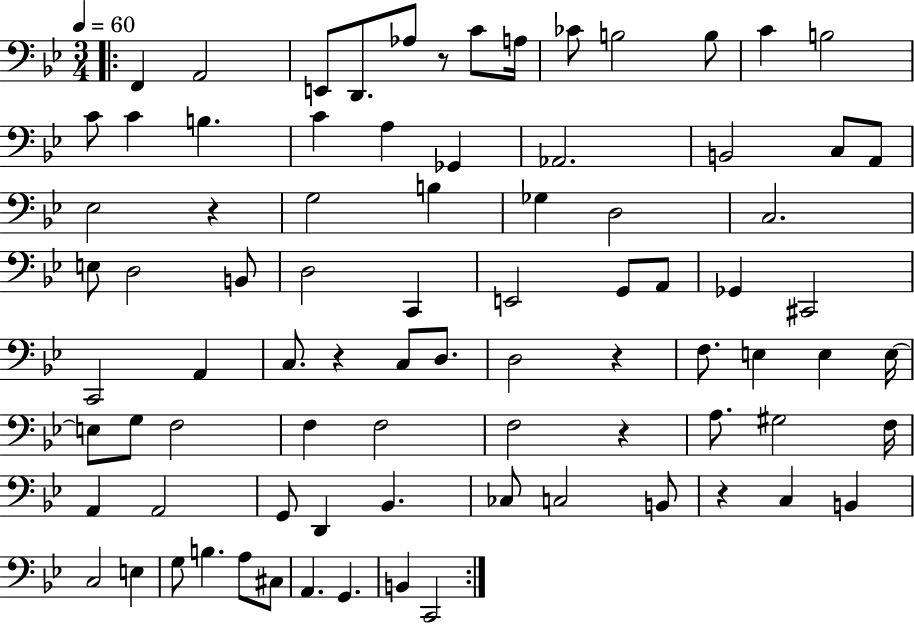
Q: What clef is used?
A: bass